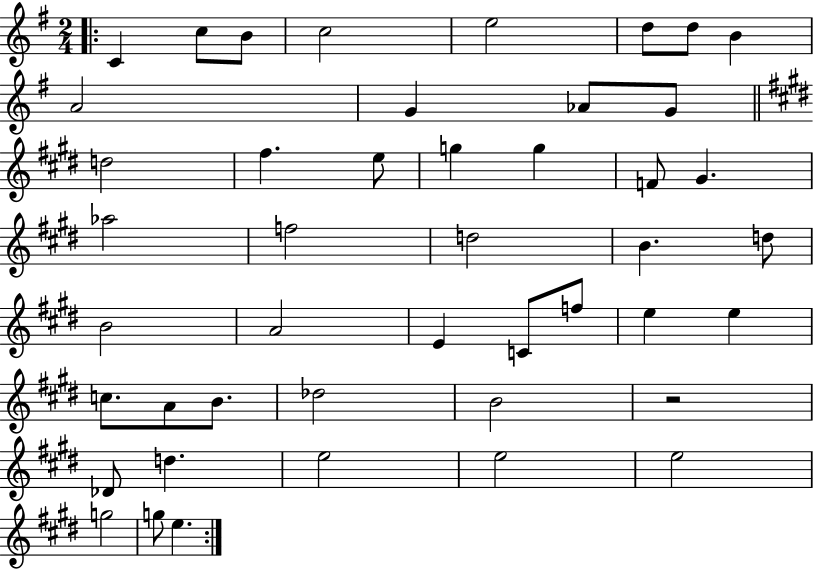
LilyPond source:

{
  \clef treble
  \numericTimeSignature
  \time 2/4
  \key g \major
  \repeat volta 2 { \bar ".|:" c'4 c''8 b'8 | c''2 | e''2 | d''8 d''8 b'4 | \break a'2 | g'4 aes'8 g'8 | \bar "||" \break \key e \major d''2 | fis''4. e''8 | g''4 g''4 | f'8 gis'4. | \break aes''2 | f''2 | d''2 | b'4. d''8 | \break b'2 | a'2 | e'4 c'8 f''8 | e''4 e''4 | \break c''8. a'8 b'8. | des''2 | b'2 | r2 | \break des'8 d''4. | e''2 | e''2 | e''2 | \break g''2 | g''8 e''4. | }
}